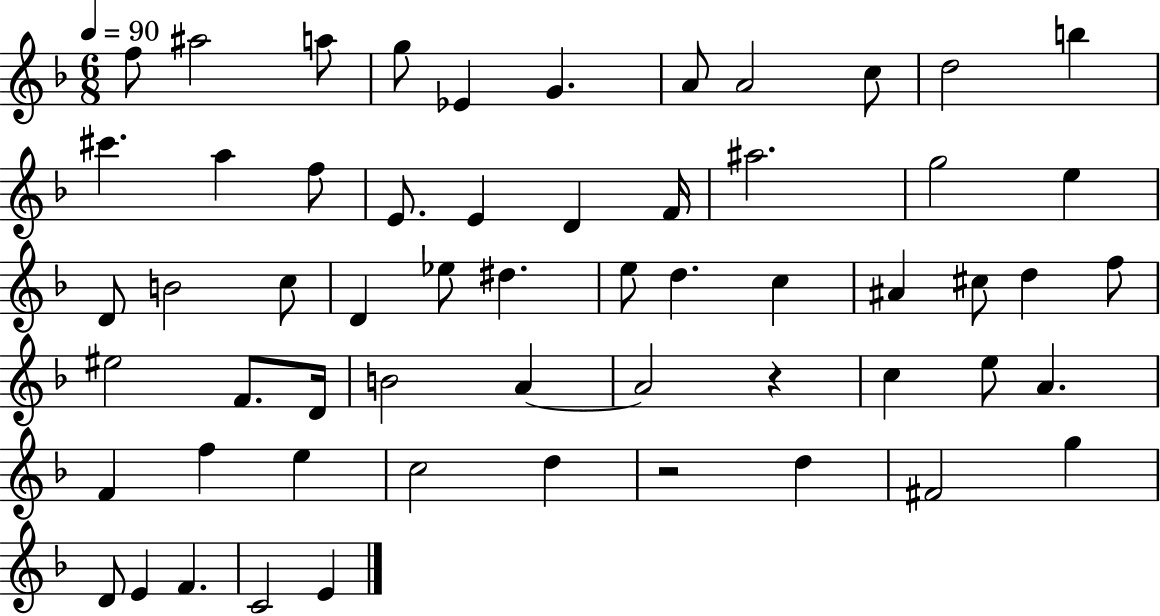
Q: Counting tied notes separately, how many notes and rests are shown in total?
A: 58